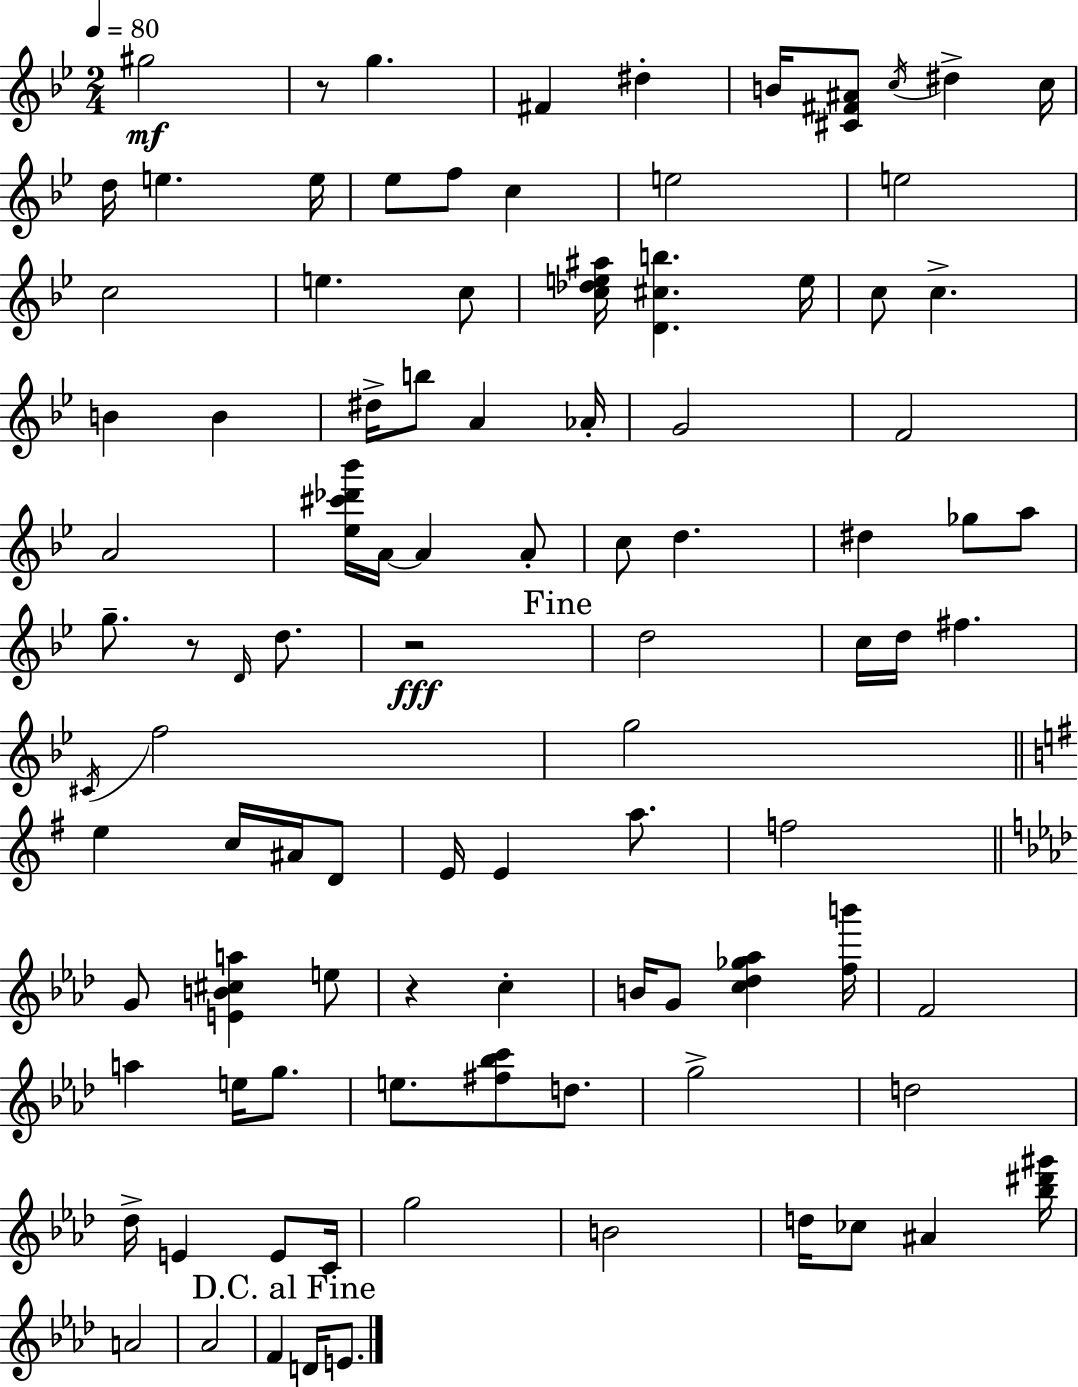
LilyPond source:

{
  \clef treble
  \numericTimeSignature
  \time 2/4
  \key bes \major
  \tempo 4 = 80
  gis''2\mf | r8 g''4. | fis'4 dis''4-. | b'16 <cis' fis' ais'>8 \acciaccatura { c''16 } dis''4-> c''16 | \break d''16 e''4. e''16 | ees''8 f''8 c''4 | e''2 | e''2 | \break c''2 | e''4. c''8 | <c'' des'' e'' ais''>16 <d' cis'' b''>4. e''16 | c''8 c''4.-> | \break b'4 b'4 | dis''16-> b''8 a'4 aes'16-. | g'2 | f'2 | \break a'2 | <ees'' cis''' des''' bes'''>16 a'16~ a'4 a'8-. | c''8 d''4. | dis''4 ges''8 a''8 | \break g''8.-- r8 \grace { d'16 } d''8. | r2\fff | \once \override Score.RehearsalMark.break-visibility = #begin-of-line-invisible \once \override Score.RehearsalMark.self-alignment-X = #RIGHT \mark "Fine" d''2 | c''16 d''16 fis''4. | \break \acciaccatura { cis'16 } f''2 | g''2 | \bar "||" \break \key g \major e''4 c''16 ais'16 d'8 | e'16 e'4 a''8. | f''2 | \bar "||" \break \key aes \major g'8 <e' b' cis'' a''>4 e''8 | r4 c''4-. | b'16 g'8 <c'' des'' ges'' aes''>4 <f'' b'''>16 | f'2 | \break a''4 e''16 g''8. | e''8. <fis'' bes'' c'''>8 d''8. | g''2-> | d''2 | \break des''16-> e'4 e'8 c'16 | g''2 | b'2 | d''16 ces''8 ais'4 <bes'' dis''' gis'''>16 | \break a'2 | aes'2 | f'4 d'16 e'8. | \once \override Score.RehearsalMark.break-visibility = #begin-of-line-invisible \once \override Score.RehearsalMark.self-alignment-X = #RIGHT \mark "D.C. al Fine" \bar "|."
}